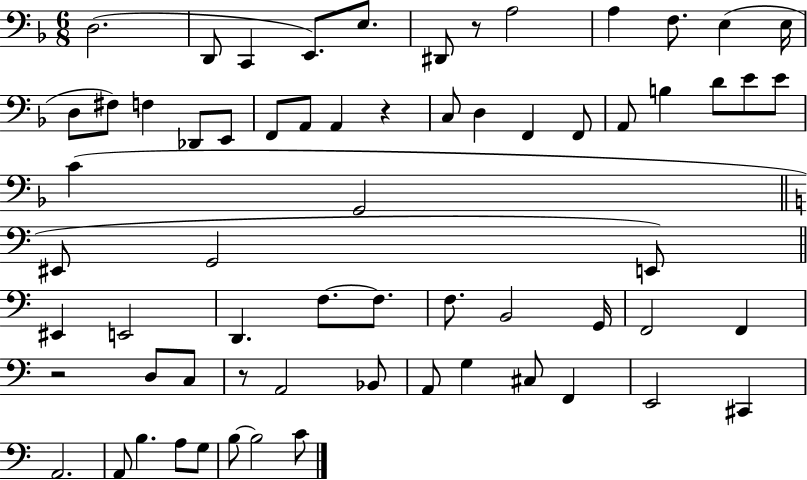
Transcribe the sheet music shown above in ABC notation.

X:1
T:
M:6/8
L:1/8
K:F clef=bass
(D,6 | D,, C,,2 E,,3/2) E,3/2 | ^D,, z A,4 | A,2 F,3/2 (E,2 E,/2 |
D, ^F,) =F,2 _D,, E,, | F,, A,, A,,2 z2 | C, D,2 F,,2 F,, | A,, =B,2 D E E |
(C2 G,,4 ||
K:Am clef=bass
^E,, G,,4 =E,,) ||
K:C clef=bass
^E,,2 =E,,4 | D,,3 F,3/2- F,3/2 | F,3/2 B,,4 G,,/2 | F,,4 F,,2 |
z4 D, C, | z A,,4 _B,, | A,, G,2 ^C, F,,2 | E,,4 ^C,,2 |
A,,6 | A,, B,3 A, G, | B,- B,4 C |]